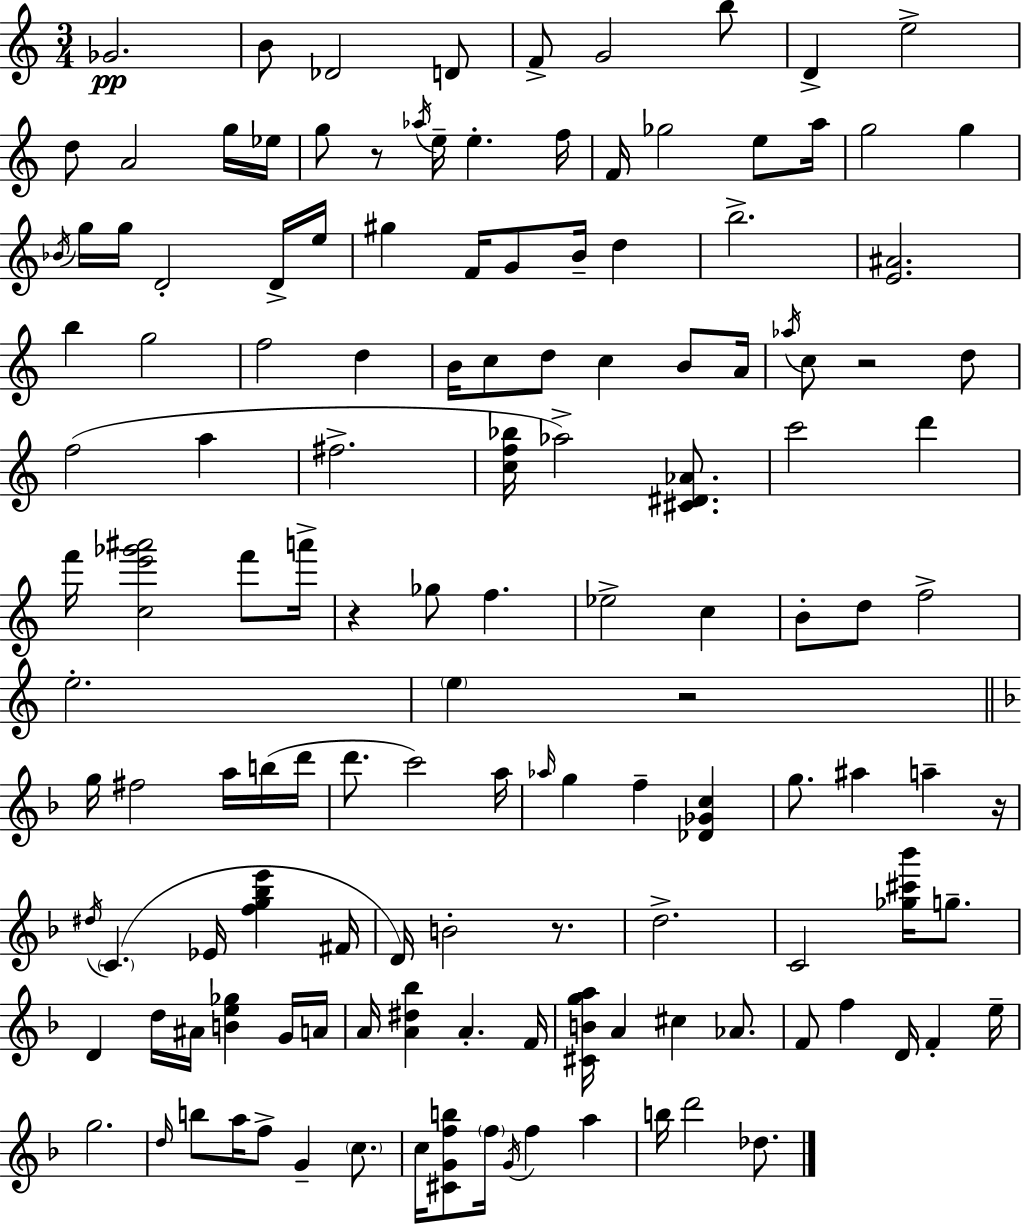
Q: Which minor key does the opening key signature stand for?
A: A minor